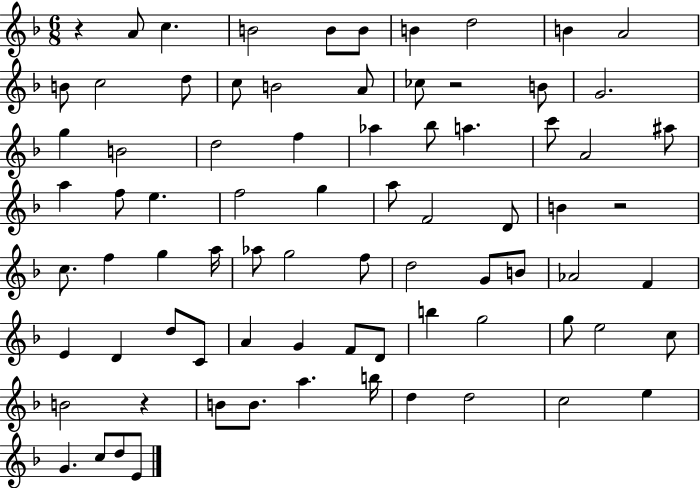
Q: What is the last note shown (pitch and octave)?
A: E4